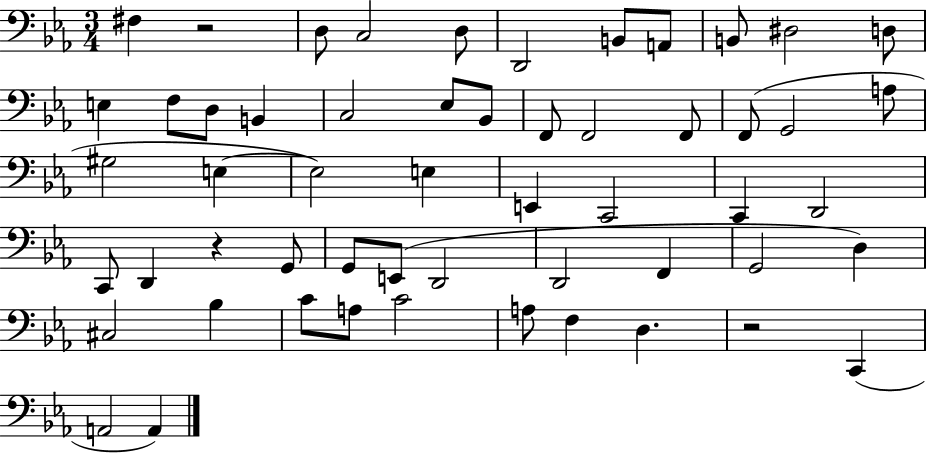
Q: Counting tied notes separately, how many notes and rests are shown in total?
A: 55